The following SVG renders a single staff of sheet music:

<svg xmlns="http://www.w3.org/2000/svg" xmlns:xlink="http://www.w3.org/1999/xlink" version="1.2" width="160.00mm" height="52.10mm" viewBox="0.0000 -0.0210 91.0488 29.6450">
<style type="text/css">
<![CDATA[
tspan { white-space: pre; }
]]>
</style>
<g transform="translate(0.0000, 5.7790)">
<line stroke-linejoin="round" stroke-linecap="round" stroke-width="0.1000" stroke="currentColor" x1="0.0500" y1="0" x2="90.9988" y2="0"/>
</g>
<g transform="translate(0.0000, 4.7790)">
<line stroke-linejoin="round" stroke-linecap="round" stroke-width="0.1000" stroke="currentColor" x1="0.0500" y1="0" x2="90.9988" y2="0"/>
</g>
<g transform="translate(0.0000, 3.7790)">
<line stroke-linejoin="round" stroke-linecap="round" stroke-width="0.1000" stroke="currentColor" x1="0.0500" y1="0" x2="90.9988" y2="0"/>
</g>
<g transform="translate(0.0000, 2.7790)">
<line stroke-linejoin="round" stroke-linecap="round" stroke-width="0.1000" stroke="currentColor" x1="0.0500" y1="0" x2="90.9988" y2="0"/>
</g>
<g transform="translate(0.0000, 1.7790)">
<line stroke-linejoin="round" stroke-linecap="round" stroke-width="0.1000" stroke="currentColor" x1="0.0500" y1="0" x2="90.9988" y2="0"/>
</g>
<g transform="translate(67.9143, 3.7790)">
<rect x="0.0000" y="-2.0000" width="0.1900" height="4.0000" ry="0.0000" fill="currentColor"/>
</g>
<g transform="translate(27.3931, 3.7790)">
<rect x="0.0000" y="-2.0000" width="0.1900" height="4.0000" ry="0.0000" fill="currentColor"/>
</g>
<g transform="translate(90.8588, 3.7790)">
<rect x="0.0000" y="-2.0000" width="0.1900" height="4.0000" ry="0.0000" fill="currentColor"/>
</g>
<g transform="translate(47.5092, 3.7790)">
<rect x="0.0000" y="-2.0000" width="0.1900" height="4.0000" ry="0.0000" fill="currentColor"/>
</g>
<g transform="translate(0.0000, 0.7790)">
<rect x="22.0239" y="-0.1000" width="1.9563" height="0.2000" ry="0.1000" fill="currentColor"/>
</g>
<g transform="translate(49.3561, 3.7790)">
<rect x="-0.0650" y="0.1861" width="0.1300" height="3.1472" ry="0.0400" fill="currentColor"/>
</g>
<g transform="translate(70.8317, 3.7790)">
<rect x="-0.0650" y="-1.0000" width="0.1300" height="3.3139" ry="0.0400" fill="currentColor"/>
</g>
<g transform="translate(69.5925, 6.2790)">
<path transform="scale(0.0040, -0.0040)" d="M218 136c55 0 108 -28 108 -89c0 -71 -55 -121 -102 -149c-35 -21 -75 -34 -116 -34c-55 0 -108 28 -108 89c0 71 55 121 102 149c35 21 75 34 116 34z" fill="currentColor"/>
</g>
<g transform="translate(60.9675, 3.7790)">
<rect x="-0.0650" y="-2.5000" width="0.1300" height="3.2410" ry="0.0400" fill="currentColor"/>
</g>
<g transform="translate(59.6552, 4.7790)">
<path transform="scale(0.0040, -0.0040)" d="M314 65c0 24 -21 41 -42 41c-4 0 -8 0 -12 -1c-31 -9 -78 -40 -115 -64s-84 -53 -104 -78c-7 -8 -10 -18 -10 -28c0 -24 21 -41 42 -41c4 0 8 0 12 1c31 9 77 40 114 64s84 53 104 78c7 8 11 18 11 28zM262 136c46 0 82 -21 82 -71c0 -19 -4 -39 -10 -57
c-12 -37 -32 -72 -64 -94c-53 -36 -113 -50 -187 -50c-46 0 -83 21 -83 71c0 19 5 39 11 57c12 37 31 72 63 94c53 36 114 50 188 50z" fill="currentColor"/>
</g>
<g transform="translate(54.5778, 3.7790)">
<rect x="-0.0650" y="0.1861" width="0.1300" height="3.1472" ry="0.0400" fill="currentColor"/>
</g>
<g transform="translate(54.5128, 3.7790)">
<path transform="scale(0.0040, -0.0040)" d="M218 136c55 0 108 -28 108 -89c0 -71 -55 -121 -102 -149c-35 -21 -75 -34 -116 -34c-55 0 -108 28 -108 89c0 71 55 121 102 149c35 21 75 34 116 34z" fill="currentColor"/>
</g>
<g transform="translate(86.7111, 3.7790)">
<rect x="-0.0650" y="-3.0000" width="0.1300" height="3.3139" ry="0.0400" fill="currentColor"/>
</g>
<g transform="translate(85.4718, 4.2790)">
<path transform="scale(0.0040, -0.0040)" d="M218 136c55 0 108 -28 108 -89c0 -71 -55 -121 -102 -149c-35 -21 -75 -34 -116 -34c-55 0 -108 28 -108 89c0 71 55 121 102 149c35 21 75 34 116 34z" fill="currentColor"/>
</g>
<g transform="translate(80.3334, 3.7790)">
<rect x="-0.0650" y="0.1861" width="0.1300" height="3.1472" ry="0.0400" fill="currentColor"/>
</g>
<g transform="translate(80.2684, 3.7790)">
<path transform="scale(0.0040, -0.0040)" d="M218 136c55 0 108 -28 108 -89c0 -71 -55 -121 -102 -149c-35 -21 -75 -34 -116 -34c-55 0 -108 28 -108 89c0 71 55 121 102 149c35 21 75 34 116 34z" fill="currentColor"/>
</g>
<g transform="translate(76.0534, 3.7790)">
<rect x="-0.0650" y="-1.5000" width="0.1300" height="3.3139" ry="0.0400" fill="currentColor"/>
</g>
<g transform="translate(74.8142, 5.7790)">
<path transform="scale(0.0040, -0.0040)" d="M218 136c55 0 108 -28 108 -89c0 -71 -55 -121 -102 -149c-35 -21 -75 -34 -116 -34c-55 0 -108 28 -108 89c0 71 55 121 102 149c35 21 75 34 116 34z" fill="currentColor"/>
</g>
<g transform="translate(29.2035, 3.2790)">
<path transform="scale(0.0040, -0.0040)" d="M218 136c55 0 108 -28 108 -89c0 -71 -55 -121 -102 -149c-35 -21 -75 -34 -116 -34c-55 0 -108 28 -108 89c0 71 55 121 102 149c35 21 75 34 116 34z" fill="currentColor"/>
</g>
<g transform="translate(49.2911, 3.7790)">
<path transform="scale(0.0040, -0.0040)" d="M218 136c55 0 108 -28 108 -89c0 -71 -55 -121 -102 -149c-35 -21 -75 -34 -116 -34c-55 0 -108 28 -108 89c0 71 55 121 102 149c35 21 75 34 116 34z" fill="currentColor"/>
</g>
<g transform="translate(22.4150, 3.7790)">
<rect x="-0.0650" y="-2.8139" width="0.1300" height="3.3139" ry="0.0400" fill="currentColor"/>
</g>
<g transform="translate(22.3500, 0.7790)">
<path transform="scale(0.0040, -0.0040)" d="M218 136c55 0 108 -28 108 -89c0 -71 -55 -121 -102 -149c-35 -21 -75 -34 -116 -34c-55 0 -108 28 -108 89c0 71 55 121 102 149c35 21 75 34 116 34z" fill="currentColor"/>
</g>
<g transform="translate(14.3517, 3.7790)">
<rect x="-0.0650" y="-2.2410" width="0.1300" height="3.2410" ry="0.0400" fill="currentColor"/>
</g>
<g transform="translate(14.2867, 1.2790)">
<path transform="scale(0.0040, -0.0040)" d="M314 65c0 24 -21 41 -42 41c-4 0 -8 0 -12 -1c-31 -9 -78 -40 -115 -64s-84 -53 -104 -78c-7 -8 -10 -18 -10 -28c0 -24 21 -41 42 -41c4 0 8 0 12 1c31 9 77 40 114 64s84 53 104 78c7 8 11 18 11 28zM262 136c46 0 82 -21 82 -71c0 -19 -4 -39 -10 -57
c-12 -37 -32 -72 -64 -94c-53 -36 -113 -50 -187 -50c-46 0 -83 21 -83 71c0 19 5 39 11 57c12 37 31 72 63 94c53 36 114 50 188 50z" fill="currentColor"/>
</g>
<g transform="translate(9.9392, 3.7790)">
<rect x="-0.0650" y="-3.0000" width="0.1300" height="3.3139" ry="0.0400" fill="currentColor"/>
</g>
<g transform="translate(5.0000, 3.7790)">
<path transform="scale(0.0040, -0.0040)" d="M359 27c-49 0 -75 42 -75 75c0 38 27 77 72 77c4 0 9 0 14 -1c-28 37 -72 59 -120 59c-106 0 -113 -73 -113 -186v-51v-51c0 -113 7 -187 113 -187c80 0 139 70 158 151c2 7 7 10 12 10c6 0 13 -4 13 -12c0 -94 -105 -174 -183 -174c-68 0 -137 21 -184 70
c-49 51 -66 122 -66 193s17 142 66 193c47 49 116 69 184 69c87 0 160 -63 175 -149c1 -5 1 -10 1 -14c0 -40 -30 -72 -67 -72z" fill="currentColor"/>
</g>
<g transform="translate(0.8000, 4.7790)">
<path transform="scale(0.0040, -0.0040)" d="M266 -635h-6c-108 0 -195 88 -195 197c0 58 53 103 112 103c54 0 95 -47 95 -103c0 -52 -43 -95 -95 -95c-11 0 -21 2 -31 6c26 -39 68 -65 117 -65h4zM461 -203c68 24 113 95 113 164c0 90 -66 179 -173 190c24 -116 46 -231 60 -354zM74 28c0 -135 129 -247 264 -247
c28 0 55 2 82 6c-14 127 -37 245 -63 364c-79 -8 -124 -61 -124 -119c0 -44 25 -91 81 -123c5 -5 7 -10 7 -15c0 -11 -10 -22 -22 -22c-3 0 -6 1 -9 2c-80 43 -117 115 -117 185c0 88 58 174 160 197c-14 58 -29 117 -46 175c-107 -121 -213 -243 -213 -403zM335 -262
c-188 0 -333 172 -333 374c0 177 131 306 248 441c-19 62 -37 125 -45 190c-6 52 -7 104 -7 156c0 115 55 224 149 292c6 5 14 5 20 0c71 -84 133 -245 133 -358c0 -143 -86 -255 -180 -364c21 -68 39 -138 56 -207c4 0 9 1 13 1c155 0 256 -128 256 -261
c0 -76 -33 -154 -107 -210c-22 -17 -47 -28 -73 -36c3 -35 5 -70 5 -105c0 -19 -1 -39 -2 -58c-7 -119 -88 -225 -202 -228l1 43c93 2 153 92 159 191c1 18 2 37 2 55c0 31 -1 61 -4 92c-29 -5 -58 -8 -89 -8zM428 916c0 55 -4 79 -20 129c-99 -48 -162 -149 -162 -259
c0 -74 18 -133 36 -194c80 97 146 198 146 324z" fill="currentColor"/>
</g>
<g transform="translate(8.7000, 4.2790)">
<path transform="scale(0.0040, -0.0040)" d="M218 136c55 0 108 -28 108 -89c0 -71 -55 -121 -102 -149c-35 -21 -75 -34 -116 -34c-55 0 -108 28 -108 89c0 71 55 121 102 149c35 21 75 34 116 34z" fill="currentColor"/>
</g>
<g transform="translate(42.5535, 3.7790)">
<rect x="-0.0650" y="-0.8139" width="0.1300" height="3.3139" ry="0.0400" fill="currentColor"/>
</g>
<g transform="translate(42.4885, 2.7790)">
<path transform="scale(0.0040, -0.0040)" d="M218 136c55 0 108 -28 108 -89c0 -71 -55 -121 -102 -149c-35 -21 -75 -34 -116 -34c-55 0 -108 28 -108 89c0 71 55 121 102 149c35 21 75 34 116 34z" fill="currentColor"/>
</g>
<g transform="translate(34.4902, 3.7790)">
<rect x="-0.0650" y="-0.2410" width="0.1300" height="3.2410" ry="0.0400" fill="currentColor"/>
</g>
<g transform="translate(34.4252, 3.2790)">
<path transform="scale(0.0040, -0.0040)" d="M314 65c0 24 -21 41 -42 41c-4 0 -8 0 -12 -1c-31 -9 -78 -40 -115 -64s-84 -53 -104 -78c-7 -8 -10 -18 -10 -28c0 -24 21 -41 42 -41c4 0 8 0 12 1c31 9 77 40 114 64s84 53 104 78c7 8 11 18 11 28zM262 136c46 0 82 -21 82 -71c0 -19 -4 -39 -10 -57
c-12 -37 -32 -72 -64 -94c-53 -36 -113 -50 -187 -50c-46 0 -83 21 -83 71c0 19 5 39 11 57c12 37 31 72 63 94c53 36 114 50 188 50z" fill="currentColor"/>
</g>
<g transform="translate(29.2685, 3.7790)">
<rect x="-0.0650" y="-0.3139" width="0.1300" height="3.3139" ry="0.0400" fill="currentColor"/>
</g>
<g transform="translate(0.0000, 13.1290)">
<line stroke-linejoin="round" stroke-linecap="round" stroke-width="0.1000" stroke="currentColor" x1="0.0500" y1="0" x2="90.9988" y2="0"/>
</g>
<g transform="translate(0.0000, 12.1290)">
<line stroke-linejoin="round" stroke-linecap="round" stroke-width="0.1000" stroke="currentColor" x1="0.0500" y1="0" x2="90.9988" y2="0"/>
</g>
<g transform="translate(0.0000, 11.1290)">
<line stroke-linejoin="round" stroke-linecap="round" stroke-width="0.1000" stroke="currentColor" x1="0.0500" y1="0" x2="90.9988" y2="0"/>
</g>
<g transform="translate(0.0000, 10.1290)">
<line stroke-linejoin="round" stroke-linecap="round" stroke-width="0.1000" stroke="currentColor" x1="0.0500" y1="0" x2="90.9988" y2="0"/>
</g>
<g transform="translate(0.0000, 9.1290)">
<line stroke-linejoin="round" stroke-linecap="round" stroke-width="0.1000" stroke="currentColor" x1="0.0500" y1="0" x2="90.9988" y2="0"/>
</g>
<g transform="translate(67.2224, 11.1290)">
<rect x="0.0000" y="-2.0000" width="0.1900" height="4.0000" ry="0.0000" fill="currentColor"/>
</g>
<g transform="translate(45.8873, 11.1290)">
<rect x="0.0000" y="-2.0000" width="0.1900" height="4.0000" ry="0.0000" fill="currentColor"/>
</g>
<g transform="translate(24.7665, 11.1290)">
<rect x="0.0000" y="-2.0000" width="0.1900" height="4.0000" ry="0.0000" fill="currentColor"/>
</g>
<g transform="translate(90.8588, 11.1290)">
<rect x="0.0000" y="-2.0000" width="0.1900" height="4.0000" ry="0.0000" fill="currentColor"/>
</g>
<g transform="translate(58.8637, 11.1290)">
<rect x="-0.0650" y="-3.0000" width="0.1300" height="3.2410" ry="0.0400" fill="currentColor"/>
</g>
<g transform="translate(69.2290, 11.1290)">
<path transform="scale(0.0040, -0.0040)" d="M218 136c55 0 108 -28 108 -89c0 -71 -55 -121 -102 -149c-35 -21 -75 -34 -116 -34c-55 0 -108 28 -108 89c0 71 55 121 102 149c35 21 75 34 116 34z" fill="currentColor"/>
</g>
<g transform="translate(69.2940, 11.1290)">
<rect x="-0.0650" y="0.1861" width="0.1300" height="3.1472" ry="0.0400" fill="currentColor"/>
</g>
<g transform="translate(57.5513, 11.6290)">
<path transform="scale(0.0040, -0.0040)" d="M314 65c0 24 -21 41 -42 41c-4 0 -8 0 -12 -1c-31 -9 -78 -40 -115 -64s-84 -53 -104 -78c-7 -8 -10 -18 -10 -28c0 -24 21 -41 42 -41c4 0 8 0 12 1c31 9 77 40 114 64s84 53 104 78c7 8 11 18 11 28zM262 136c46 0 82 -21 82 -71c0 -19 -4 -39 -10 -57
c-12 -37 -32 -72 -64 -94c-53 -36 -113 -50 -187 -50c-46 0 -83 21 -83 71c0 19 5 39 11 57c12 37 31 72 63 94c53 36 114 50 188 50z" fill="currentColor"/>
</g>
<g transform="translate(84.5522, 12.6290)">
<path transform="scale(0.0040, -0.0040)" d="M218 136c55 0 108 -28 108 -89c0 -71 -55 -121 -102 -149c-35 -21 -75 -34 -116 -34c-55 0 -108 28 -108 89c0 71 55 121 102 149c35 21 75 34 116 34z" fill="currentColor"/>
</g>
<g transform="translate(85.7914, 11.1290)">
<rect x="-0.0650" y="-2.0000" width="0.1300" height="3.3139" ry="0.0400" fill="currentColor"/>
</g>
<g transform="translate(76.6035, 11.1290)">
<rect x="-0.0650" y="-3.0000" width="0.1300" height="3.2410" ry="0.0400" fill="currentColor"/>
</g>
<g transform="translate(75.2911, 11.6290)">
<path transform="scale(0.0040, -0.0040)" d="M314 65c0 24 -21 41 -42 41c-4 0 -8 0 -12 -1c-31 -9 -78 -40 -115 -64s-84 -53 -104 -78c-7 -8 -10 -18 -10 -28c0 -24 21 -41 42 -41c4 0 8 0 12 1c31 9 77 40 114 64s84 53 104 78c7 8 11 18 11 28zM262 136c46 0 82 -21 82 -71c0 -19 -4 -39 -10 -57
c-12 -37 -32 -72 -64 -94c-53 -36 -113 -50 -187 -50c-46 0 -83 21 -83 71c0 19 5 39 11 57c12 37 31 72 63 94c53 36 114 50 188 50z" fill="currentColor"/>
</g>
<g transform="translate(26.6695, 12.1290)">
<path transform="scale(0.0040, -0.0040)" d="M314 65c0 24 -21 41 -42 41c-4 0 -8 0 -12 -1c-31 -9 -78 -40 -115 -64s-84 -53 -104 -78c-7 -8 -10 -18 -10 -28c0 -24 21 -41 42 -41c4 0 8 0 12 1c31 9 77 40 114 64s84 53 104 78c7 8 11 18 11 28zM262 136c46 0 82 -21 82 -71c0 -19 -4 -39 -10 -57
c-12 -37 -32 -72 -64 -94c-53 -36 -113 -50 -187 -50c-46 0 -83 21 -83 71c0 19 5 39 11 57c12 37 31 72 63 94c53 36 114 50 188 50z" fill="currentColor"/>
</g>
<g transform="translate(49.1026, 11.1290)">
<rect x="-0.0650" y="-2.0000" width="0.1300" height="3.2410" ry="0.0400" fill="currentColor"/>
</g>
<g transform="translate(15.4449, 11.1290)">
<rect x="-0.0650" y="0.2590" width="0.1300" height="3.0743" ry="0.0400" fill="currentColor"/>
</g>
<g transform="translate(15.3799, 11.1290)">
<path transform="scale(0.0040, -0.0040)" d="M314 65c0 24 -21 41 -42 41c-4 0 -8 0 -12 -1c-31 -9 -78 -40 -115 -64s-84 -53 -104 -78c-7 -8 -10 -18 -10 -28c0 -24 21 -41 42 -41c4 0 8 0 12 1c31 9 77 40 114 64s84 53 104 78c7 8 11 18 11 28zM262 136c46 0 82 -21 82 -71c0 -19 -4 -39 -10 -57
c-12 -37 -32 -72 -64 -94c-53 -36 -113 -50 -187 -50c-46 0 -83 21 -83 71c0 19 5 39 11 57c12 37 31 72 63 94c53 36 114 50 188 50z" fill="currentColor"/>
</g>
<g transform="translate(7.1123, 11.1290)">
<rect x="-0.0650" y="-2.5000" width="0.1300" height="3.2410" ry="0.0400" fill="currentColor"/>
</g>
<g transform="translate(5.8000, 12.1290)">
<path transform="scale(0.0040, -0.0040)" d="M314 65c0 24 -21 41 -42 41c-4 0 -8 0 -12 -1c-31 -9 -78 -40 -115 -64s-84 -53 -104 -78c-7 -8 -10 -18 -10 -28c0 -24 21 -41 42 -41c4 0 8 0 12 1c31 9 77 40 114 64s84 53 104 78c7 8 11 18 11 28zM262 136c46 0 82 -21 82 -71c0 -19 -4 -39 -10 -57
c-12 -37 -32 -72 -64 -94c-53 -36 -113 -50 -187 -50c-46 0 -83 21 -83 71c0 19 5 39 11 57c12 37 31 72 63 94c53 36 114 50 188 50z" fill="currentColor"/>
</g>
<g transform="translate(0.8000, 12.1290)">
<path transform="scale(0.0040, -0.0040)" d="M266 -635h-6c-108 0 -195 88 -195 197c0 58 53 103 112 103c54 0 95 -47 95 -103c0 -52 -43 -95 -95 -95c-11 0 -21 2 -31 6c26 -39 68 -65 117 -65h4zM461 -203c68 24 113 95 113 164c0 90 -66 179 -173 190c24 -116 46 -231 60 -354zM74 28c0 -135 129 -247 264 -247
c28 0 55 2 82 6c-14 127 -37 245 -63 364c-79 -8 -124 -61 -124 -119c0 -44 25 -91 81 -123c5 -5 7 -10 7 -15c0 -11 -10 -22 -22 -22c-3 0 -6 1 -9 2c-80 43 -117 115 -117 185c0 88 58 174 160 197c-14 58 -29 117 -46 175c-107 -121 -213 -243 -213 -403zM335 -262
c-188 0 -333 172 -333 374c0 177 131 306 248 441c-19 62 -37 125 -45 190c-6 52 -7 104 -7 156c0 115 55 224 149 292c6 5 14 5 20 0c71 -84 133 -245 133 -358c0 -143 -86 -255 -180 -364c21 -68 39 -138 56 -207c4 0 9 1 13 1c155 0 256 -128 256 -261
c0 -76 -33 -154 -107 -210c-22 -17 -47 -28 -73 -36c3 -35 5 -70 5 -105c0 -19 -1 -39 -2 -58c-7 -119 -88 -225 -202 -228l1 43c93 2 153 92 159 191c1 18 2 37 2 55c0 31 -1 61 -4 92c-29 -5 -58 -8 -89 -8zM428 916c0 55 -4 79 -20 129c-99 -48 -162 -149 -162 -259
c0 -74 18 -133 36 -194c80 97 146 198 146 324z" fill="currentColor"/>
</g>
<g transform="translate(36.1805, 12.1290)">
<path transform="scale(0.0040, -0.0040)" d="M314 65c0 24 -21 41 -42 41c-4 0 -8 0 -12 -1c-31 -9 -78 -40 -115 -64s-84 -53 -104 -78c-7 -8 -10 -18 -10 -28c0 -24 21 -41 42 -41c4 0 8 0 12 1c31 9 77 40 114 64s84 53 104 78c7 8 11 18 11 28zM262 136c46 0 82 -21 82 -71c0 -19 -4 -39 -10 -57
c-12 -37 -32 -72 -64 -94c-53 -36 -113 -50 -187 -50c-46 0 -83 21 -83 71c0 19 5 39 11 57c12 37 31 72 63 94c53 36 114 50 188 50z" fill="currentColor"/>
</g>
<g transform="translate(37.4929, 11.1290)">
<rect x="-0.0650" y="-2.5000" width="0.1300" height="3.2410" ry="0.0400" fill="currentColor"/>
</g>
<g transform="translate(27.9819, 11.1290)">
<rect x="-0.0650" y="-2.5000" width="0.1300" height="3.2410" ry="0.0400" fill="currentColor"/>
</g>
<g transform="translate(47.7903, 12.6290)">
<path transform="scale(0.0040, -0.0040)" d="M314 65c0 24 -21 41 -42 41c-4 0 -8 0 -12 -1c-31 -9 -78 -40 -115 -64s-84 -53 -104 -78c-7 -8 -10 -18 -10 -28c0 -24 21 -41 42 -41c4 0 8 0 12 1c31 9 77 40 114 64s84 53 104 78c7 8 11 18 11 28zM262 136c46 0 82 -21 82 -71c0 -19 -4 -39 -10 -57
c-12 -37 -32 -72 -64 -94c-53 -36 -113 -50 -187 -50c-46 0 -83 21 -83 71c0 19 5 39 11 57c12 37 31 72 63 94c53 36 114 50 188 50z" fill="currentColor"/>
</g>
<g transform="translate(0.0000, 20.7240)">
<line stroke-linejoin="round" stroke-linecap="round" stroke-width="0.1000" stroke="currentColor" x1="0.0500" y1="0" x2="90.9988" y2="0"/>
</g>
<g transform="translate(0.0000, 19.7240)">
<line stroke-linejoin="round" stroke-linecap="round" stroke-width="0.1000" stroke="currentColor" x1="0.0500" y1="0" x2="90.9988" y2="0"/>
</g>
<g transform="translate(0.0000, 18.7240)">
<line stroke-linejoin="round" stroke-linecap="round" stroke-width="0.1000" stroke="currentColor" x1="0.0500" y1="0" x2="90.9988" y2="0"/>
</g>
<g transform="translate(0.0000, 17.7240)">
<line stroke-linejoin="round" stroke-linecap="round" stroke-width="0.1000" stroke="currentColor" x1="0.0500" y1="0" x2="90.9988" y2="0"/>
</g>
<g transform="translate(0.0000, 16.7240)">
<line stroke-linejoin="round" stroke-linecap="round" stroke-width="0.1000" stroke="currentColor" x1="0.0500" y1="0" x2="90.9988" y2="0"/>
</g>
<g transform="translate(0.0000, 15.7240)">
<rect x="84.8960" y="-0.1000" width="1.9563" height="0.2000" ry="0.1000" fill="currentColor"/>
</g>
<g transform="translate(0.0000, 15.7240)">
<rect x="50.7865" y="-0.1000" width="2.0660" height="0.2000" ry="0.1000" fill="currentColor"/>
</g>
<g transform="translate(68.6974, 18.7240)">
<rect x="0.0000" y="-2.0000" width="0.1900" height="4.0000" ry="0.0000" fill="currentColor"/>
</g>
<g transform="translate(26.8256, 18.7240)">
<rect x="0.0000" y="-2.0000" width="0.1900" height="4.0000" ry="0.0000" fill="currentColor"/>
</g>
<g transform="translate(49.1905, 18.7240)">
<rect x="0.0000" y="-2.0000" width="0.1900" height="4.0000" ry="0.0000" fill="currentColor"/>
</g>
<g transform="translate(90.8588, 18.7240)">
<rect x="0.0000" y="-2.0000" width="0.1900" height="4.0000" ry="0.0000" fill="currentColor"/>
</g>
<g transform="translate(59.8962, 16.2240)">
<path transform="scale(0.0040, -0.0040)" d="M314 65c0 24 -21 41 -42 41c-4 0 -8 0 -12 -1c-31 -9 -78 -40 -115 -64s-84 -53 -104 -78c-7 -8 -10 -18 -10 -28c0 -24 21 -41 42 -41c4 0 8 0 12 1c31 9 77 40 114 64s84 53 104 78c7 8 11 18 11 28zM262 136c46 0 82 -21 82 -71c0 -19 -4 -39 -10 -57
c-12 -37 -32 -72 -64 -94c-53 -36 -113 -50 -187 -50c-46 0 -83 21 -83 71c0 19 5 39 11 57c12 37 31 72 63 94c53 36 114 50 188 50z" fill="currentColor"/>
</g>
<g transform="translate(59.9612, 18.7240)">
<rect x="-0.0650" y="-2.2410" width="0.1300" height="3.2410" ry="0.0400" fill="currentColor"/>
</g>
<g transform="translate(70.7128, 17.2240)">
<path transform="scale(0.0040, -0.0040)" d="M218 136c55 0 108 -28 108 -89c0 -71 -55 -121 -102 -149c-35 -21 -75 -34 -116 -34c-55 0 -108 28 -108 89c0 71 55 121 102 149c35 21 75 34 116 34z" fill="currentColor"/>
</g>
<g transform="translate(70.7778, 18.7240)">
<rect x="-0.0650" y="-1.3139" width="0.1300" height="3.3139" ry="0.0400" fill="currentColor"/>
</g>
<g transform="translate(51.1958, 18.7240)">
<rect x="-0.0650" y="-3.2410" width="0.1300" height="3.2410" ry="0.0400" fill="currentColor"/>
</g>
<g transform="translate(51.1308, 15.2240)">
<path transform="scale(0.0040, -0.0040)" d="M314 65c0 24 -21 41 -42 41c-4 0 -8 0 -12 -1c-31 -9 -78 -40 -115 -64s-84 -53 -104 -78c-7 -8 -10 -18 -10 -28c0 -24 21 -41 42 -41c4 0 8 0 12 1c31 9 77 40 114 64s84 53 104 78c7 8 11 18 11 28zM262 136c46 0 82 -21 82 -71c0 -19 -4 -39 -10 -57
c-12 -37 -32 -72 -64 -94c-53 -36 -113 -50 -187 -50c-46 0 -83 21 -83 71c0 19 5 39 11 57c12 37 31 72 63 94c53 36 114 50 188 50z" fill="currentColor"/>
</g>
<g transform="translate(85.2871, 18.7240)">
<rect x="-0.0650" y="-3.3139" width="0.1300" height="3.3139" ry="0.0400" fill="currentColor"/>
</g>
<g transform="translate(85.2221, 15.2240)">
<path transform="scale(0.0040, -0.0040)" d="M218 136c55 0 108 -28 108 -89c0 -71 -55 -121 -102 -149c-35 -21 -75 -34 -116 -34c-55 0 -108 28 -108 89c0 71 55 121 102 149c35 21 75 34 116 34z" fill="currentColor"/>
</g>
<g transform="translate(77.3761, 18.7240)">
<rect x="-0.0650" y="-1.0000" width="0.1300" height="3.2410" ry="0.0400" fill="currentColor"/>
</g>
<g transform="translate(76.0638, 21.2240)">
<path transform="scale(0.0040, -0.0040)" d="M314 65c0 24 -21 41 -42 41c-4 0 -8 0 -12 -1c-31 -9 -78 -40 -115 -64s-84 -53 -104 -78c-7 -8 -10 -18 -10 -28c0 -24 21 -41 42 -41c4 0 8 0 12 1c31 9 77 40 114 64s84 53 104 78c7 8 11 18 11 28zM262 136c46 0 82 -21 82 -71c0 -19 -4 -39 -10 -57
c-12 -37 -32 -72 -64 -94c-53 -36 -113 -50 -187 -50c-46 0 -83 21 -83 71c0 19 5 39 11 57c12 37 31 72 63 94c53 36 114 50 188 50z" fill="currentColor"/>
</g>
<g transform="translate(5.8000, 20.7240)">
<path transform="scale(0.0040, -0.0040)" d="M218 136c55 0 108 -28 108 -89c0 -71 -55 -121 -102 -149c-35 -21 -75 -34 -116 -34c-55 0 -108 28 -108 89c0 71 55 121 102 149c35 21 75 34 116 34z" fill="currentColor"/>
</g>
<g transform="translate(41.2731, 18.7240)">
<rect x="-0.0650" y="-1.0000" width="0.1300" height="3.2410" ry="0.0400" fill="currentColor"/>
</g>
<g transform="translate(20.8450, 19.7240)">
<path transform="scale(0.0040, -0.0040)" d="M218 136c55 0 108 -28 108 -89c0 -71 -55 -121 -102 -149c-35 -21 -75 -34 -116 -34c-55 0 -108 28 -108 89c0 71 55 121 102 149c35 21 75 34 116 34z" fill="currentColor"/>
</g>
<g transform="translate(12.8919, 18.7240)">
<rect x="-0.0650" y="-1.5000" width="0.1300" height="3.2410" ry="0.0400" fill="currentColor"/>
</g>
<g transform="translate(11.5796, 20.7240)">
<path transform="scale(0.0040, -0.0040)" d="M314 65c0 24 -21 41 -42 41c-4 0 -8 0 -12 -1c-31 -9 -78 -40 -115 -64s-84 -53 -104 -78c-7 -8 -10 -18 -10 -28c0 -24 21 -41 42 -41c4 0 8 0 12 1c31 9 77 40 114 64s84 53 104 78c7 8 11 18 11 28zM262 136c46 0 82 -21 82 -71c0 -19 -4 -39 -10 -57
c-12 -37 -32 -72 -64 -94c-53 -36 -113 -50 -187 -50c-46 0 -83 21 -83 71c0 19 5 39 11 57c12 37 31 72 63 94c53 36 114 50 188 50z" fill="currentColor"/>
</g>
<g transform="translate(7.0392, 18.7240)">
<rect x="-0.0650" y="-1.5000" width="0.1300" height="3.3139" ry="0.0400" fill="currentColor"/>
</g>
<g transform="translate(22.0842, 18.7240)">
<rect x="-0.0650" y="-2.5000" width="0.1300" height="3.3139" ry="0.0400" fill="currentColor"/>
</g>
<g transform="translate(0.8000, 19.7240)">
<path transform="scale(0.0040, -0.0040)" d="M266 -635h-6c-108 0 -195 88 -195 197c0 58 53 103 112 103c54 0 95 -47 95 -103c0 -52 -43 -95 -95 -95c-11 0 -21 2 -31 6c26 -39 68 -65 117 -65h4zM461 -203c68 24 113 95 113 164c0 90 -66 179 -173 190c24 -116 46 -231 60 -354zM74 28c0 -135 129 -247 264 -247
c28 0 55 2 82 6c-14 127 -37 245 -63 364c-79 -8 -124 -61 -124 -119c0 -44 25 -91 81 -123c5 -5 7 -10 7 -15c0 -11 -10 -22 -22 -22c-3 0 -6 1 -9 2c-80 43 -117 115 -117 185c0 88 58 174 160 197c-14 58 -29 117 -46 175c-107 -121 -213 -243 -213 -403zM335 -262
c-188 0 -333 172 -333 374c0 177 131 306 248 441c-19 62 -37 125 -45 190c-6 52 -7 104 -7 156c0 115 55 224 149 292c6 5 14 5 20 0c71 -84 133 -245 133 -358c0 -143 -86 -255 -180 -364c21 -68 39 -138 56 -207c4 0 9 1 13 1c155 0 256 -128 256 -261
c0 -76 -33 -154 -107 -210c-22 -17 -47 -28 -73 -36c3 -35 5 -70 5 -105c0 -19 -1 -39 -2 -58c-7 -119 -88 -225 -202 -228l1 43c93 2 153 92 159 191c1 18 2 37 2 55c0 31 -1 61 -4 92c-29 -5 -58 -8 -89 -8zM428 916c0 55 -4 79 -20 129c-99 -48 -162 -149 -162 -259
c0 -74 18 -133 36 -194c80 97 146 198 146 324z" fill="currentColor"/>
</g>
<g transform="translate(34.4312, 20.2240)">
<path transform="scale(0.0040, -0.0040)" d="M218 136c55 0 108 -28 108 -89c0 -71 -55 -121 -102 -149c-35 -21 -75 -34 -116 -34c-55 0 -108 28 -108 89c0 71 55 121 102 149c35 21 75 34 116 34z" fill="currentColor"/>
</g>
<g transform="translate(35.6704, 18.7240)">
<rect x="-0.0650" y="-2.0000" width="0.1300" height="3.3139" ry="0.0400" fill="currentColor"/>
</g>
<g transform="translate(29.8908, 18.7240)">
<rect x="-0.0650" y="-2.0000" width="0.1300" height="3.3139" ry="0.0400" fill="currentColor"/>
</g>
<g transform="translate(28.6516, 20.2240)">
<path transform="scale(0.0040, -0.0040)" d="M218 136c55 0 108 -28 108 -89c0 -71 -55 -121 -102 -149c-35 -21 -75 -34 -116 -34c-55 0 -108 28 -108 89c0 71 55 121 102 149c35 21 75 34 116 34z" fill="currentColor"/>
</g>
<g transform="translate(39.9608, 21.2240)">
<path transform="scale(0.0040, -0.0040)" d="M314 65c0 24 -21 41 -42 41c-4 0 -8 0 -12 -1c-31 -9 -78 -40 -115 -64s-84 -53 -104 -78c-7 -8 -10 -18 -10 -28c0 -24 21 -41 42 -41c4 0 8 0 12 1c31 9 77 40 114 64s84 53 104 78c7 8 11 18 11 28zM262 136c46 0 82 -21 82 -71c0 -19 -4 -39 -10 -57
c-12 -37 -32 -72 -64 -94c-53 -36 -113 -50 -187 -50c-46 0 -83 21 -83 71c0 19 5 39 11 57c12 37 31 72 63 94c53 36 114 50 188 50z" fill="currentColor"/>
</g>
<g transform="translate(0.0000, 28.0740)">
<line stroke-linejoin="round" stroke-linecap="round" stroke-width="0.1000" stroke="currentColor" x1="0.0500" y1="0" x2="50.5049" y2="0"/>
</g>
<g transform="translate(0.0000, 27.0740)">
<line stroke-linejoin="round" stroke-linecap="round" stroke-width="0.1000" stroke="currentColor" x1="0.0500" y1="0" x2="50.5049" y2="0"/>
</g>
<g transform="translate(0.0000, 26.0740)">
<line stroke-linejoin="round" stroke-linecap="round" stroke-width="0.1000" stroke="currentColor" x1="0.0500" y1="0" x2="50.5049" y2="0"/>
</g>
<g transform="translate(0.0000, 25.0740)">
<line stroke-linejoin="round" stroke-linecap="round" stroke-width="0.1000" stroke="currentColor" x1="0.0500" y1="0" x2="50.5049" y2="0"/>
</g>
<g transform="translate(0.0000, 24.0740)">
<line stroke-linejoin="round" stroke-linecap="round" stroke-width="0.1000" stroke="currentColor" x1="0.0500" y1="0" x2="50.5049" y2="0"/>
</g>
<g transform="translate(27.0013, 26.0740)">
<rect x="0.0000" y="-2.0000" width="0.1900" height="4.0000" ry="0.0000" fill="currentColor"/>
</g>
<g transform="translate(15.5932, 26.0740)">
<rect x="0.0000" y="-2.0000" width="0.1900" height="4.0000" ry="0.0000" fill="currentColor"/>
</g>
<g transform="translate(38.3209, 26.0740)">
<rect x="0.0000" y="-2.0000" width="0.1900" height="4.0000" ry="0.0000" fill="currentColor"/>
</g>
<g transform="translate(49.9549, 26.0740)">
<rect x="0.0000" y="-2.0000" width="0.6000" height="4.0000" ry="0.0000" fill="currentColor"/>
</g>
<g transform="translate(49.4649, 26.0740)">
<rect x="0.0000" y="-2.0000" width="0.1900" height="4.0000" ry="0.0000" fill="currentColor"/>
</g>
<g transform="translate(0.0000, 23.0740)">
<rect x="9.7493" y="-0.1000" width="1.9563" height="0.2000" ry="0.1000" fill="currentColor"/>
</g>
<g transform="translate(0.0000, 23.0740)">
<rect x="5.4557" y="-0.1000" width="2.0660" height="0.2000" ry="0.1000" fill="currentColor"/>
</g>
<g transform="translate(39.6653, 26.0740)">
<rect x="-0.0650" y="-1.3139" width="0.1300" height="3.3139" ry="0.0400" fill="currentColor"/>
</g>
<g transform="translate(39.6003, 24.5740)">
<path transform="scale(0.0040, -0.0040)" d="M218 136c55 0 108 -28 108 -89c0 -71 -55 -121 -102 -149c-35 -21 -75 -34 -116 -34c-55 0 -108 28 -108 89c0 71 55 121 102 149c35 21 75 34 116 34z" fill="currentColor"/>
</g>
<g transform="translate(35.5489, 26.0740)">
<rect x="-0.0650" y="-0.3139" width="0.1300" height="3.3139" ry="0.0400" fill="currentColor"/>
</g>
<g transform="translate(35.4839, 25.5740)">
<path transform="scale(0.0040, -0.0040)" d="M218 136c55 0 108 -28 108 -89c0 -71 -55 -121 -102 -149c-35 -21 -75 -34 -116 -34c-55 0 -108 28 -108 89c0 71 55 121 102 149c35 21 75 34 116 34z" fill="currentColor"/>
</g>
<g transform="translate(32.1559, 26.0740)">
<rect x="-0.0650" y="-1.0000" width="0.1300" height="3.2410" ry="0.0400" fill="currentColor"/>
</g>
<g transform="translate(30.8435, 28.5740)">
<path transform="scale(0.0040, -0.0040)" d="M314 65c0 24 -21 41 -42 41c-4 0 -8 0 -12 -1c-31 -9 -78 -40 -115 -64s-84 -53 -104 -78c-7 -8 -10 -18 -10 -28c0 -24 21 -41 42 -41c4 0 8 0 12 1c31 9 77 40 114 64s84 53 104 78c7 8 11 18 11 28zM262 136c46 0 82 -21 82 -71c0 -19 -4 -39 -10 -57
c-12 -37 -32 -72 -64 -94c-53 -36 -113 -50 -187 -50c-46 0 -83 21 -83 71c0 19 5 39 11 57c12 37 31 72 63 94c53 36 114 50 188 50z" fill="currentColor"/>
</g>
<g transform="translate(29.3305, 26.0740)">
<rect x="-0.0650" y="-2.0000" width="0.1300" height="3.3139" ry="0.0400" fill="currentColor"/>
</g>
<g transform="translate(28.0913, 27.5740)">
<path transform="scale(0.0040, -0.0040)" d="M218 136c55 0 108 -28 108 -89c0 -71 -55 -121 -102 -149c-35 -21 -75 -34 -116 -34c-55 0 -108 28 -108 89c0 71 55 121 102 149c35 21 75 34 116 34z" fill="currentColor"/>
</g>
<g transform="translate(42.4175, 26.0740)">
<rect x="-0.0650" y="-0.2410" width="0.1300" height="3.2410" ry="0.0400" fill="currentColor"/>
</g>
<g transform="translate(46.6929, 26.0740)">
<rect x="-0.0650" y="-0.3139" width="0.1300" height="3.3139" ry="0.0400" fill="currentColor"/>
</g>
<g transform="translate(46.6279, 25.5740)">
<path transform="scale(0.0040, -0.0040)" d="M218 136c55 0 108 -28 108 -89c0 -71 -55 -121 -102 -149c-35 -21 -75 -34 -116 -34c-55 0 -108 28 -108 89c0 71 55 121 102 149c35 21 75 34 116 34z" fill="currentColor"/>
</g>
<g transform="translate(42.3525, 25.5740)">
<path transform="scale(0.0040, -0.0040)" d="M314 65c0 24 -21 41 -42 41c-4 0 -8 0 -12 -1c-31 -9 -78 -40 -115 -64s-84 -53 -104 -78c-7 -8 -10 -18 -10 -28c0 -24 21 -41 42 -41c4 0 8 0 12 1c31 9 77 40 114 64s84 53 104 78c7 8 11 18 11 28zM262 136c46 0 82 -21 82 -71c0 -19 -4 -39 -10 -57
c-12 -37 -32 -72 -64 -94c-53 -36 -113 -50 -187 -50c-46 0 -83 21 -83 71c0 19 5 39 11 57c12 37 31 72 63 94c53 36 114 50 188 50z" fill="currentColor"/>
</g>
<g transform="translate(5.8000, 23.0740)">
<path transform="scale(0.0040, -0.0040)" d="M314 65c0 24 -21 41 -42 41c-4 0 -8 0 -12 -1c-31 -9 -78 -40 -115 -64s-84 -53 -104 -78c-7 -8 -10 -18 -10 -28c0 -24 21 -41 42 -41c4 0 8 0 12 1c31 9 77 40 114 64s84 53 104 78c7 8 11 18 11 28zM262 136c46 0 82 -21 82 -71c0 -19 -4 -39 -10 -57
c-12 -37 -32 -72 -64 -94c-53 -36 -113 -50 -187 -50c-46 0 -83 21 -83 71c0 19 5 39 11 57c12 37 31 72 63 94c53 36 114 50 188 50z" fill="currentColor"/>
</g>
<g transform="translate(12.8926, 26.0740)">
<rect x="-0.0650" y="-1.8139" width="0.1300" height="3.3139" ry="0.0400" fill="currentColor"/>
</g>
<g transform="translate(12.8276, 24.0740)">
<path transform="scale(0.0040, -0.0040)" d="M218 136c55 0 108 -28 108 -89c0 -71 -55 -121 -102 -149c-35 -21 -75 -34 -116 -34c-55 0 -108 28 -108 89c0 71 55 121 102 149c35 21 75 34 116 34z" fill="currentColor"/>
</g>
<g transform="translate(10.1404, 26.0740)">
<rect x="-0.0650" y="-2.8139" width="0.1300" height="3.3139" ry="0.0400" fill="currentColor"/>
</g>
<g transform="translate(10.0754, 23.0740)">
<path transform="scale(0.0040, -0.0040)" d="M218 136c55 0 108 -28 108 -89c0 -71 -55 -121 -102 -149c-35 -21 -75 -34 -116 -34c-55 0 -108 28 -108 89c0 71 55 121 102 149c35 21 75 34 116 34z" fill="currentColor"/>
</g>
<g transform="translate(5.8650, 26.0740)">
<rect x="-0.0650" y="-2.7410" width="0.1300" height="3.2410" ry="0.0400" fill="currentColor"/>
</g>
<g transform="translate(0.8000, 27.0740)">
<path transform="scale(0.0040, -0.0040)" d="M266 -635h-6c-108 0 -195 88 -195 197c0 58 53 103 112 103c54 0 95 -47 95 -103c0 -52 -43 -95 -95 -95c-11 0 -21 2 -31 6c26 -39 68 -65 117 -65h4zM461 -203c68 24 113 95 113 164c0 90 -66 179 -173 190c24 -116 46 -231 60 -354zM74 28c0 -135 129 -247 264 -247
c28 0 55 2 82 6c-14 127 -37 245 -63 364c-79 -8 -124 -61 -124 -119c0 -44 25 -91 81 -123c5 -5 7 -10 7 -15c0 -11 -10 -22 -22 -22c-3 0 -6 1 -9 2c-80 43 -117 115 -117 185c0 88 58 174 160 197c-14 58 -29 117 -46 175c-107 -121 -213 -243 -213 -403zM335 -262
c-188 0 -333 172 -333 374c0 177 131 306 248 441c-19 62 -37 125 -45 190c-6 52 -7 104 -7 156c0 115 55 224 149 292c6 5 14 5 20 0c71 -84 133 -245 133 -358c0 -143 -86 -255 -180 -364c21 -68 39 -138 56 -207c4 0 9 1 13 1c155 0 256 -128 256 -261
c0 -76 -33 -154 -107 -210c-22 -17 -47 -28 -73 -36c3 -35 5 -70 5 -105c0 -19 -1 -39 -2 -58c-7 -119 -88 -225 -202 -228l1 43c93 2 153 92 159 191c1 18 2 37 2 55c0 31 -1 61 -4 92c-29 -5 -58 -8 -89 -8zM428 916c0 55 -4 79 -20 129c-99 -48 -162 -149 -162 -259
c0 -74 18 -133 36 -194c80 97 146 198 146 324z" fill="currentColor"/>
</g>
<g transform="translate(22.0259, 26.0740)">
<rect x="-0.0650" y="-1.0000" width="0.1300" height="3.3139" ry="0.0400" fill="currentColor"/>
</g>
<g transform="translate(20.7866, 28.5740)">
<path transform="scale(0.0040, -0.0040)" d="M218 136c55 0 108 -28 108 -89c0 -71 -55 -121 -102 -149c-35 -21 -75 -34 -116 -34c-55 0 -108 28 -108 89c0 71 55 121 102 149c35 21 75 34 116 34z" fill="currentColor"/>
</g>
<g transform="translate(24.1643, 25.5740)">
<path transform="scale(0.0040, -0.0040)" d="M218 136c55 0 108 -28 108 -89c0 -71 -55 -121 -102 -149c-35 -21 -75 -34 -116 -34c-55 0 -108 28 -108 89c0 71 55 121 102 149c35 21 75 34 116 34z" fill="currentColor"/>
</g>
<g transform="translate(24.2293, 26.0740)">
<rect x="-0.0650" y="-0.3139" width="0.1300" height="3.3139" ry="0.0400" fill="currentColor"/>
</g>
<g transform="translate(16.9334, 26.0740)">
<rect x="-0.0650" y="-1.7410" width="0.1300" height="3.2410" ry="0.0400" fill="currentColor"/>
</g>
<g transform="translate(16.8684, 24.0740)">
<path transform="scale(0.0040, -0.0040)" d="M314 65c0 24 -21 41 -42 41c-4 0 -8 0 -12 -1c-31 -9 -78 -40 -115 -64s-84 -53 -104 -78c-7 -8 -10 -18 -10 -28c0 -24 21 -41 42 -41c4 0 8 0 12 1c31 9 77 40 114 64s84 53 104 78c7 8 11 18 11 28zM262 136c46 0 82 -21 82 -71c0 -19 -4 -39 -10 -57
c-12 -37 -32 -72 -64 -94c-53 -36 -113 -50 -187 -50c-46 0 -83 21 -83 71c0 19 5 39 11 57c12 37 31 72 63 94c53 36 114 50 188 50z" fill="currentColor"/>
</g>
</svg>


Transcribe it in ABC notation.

X:1
T:
M:C
L:1/8
K:C
A2 g4 a2 | c2 c4 d2 | B2 B2 G4 | D2 E2 B2 A2 |
G4 B4 | G4 G4 | F4 A4 | B2 A4 F2 |
E2 E4 G2 | F2 F2 D4 | b4 g4 | e2 D4 b2 |
a4 a2 f2 | f4 D2 c2 | F2 D4 c2 | e2 c4 c2 |]